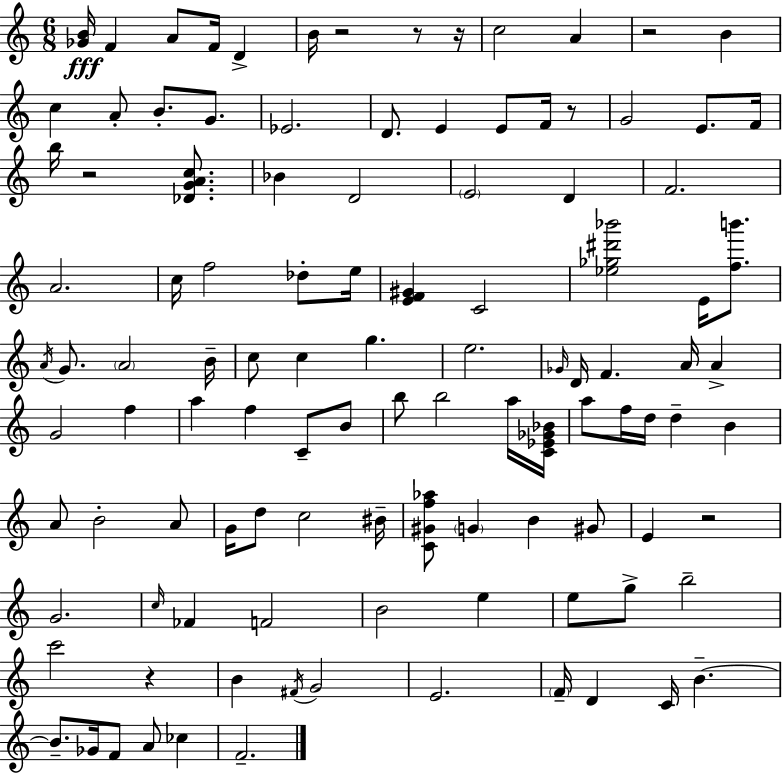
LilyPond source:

{
  \clef treble
  \numericTimeSignature
  \time 6/8
  \key c \major
  <ges' b'>16\fff f'4 a'8 f'16 d'4-> | b'16 r2 r8 r16 | c''2 a'4 | r2 b'4 | \break c''4 a'8-. b'8.-. g'8. | ees'2. | d'8. e'4 e'8 f'16 r8 | g'2 e'8. f'16 | \break b''16 r2 <des' g' a' c''>8. | bes'4 d'2 | \parenthesize e'2 d'4 | f'2. | \break a'2. | c''16 f''2 des''8-. e''16 | <e' f' gis'>4 c'2 | <ees'' ges'' dis''' bes'''>2 e'16 <f'' b'''>8. | \break \acciaccatura { a'16 } g'8. \parenthesize a'2 b'16-- | c''8 c''4 g''4. | e''2. | \grace { ges'16 } d'16 f'4. a'16 a'4-> | \break g'2 f''4 | a''4 f''4 c'8-- b'8 | b''8 b''2 a''16 <c' ees' ges' bes'>16 | a''8 f''16 d''16 d''4-- b'4 | \break a'8 b'2-. a'8 | g'16 d''8 c''2 bis'16-- | <c' gis' f'' aes''>8 \parenthesize g'4 b'4 gis'8 | e'4 r2 | \break g'2. | \grace { c''16 } fes'4 f'2 | b'2 e''4 | e''8 g''8-> b''2-- | \break c'''2 r4 | b'4 \acciaccatura { fis'16 } g'2 | e'2. | \parenthesize f'16-- d'4 c'16 b'4.--~ | \break b'8.-- ges'16 f'8 a'8 ces''4 | f'2.-- | \bar "|."
}